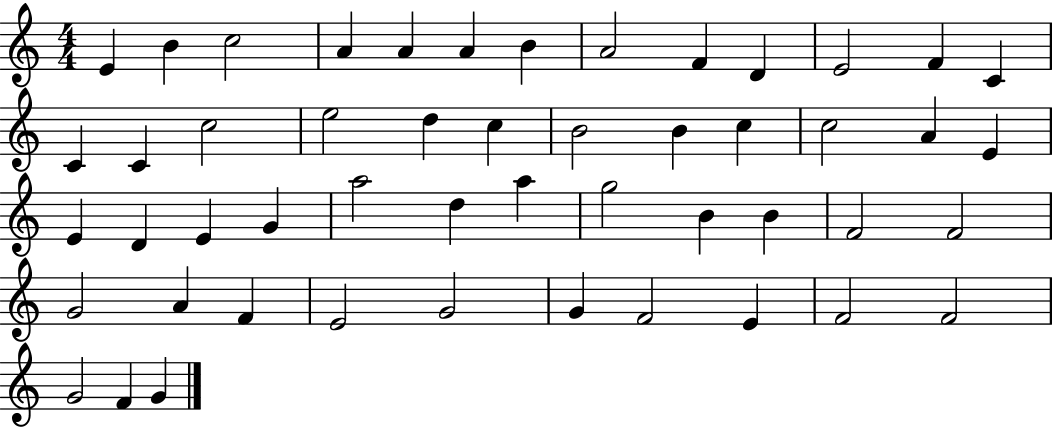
{
  \clef treble
  \numericTimeSignature
  \time 4/4
  \key c \major
  e'4 b'4 c''2 | a'4 a'4 a'4 b'4 | a'2 f'4 d'4 | e'2 f'4 c'4 | \break c'4 c'4 c''2 | e''2 d''4 c''4 | b'2 b'4 c''4 | c''2 a'4 e'4 | \break e'4 d'4 e'4 g'4 | a''2 d''4 a''4 | g''2 b'4 b'4 | f'2 f'2 | \break g'2 a'4 f'4 | e'2 g'2 | g'4 f'2 e'4 | f'2 f'2 | \break g'2 f'4 g'4 | \bar "|."
}